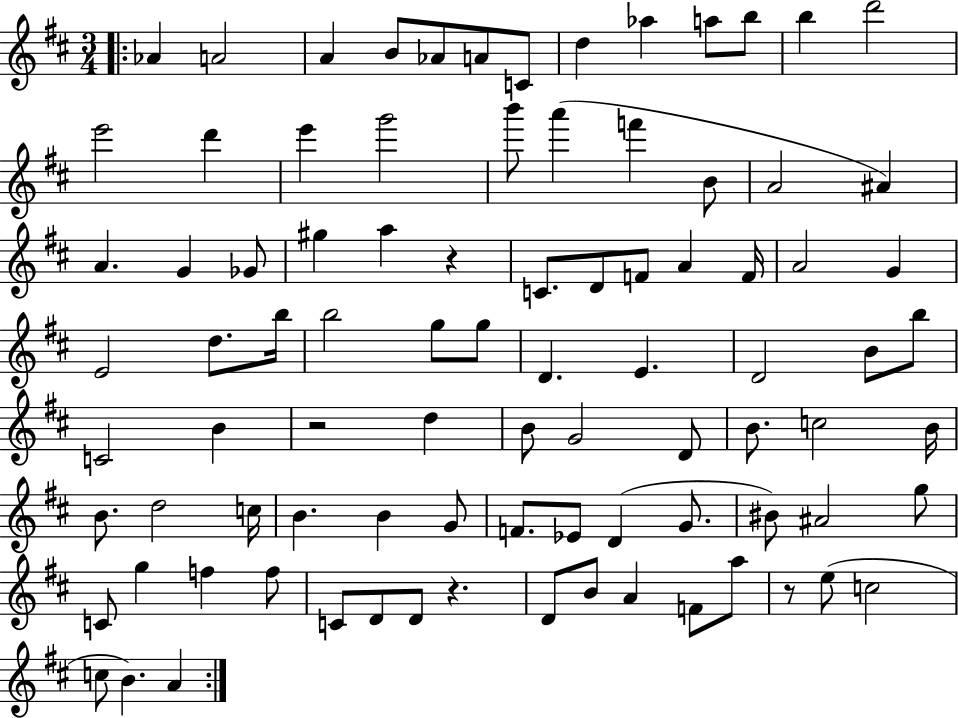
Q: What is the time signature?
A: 3/4